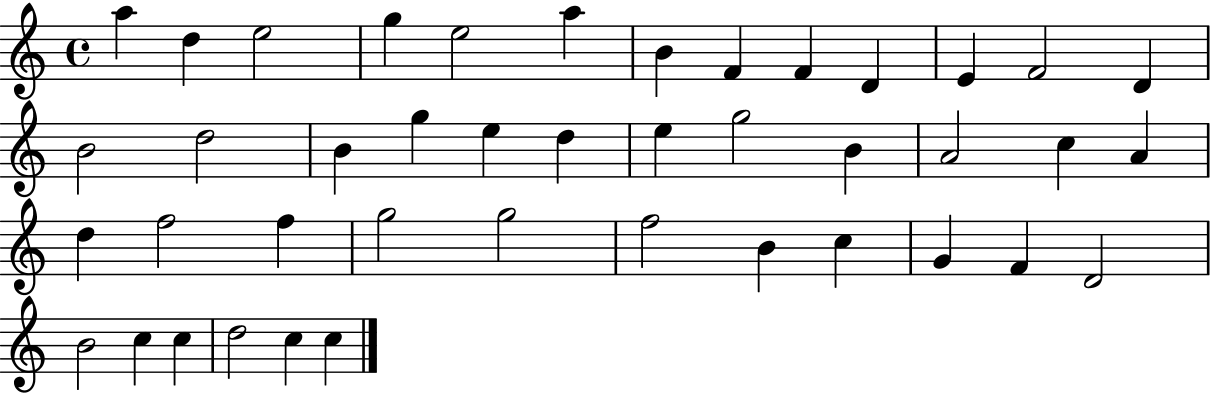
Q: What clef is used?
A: treble